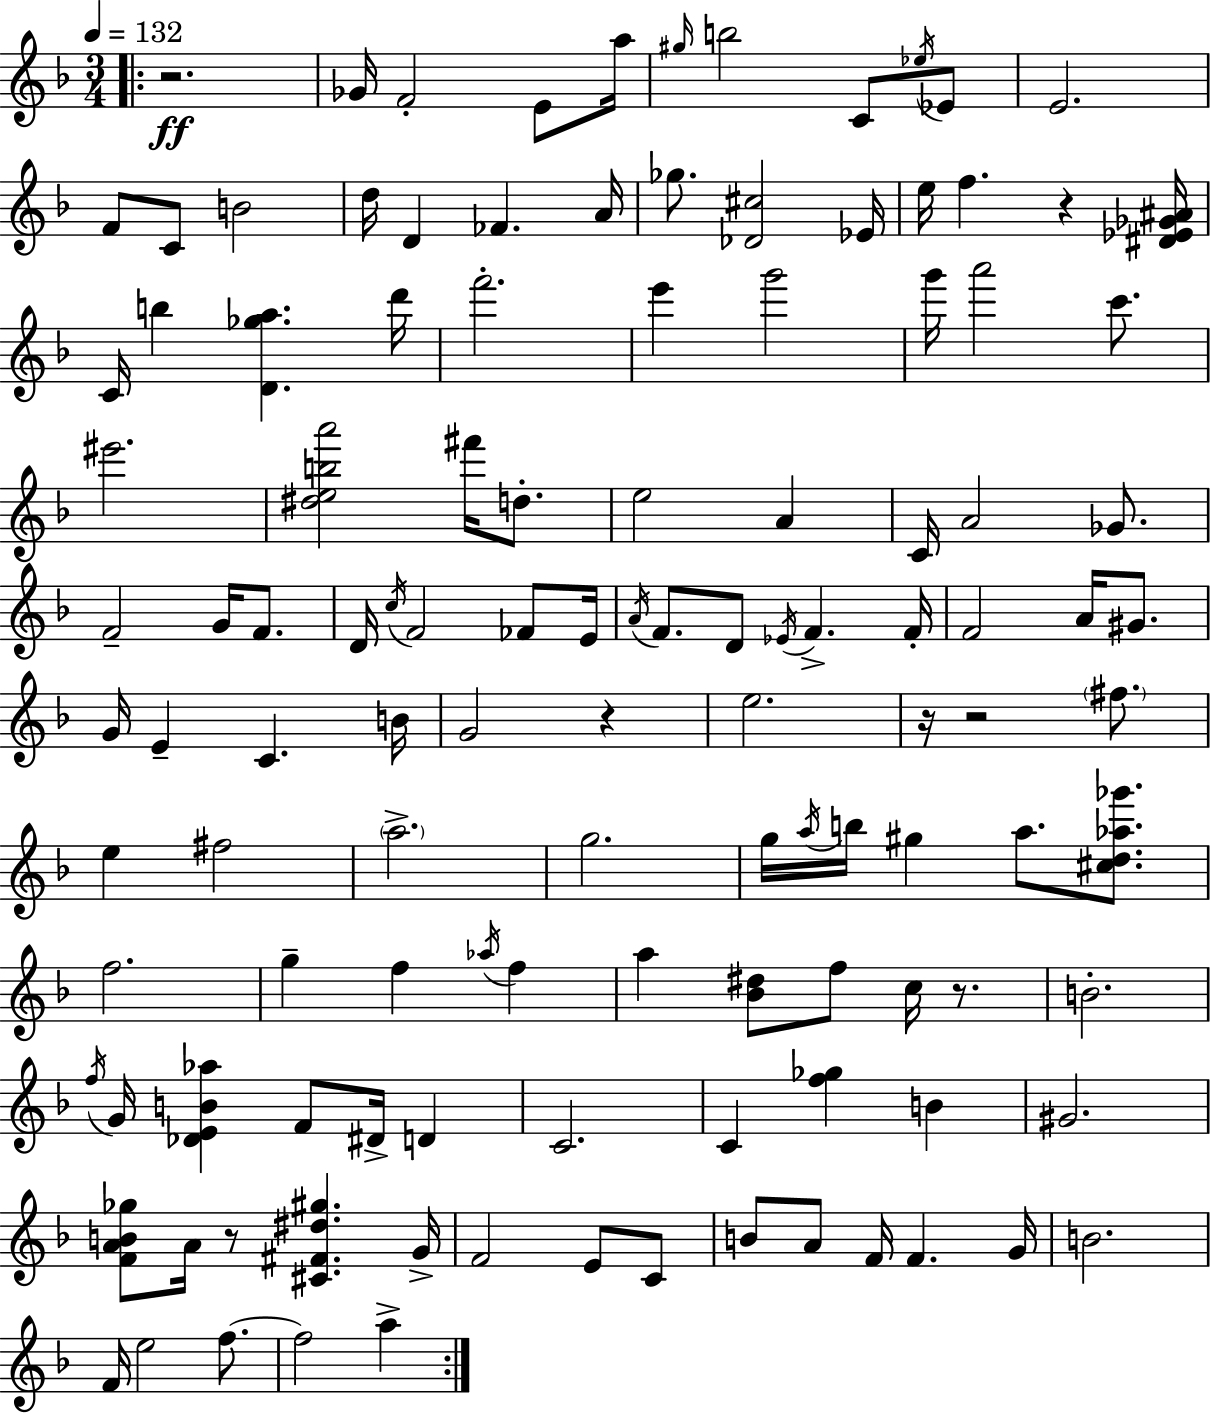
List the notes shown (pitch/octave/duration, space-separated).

R/h. Gb4/s F4/h E4/e A5/s {G#5/s} B5/h C4/e {Eb5/s} Eb4/e E4/h. F4/e C4/e B4/h D5/s D4/q Fb4/q. A4/s Gb5/e. [Db4,C#5]/h Eb4/s E5/s F5/q. R/q [D#4,Eb4,Gb4,A#4]/s C4/s B5/q [D4,Gb5,A5]/q. D6/s F6/h. E6/q G6/h G6/s A6/h C6/e. E#6/h. [D#5,E5,B5,A6]/h F#6/s D5/e. E5/h A4/q C4/s A4/h Gb4/e. F4/h G4/s F4/e. D4/s {C5/s} F4/h Fb4/e E4/s {A4/s} F4/e. D4/e {Eb4/s} F4/q. F4/s F4/h A4/s G#4/e. G4/s E4/q C4/q. B4/s G4/h R/q E5/h. R/s R/h F#5/e. E5/q F#5/h A5/h. G5/h. G5/s {A5/s} B5/s G#5/q A5/e. [C#5,D5,Ab5,Gb6]/e. F5/h. G5/q F5/q {Ab5/s} F5/q A5/q [Bb4,D#5]/e F5/e C5/s R/e. B4/h. {F5/s} G4/s [Db4,E4,B4,Ab5]/q F4/e D#4/s D4/q C4/h. C4/q [F5,Gb5]/q B4/q G#4/h. [F4,A4,B4,Gb5]/e A4/s R/e [C#4,F#4,D#5,G#5]/q. G4/s F4/h E4/e C4/e B4/e A4/e F4/s F4/q. G4/s B4/h. F4/s E5/h F5/e. F5/h A5/q